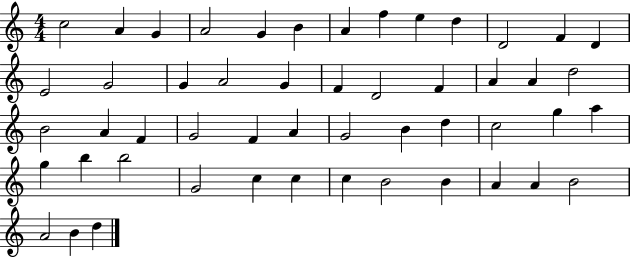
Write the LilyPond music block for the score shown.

{
  \clef treble
  \numericTimeSignature
  \time 4/4
  \key c \major
  c''2 a'4 g'4 | a'2 g'4 b'4 | a'4 f''4 e''4 d''4 | d'2 f'4 d'4 | \break e'2 g'2 | g'4 a'2 g'4 | f'4 d'2 f'4 | a'4 a'4 d''2 | \break b'2 a'4 f'4 | g'2 f'4 a'4 | g'2 b'4 d''4 | c''2 g''4 a''4 | \break g''4 b''4 b''2 | g'2 c''4 c''4 | c''4 b'2 b'4 | a'4 a'4 b'2 | \break a'2 b'4 d''4 | \bar "|."
}